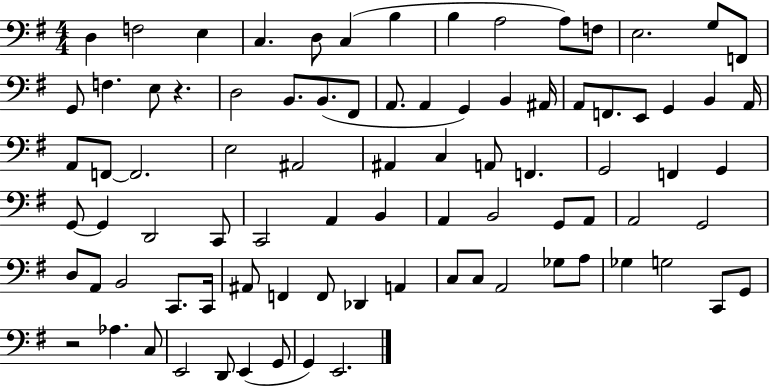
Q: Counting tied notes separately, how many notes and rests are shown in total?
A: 86